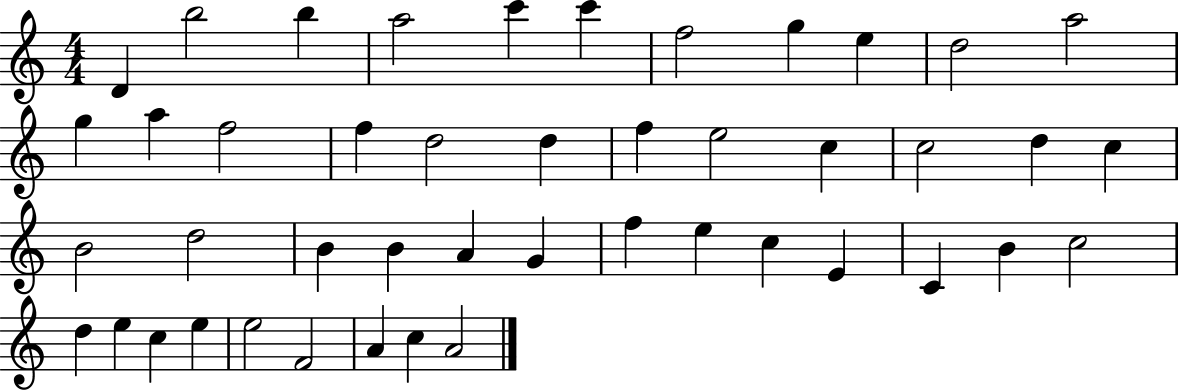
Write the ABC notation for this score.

X:1
T:
M:4/4
L:1/8
K:C
D2 b4 b2 | a4 c'2 c'2 | f4 g2 e2 | d4 a4 |
g2 a2 f4 | f2 d4 d2 | f2 e4 c2 | c4 d2 c2 |
B4 d4 | B2 B2 A2 G2 | f2 e2 c2 E2 | C2 B2 c4 |
d2 e2 c2 e2 | e4 F4 | A2 c2 A4 |]